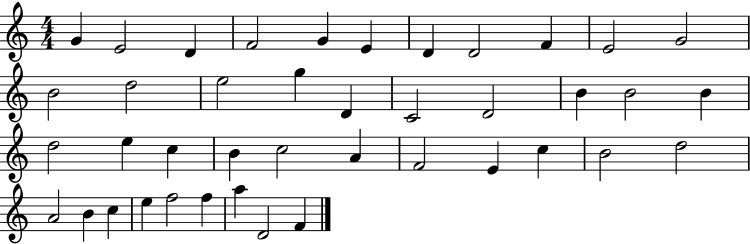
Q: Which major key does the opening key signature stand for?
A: C major